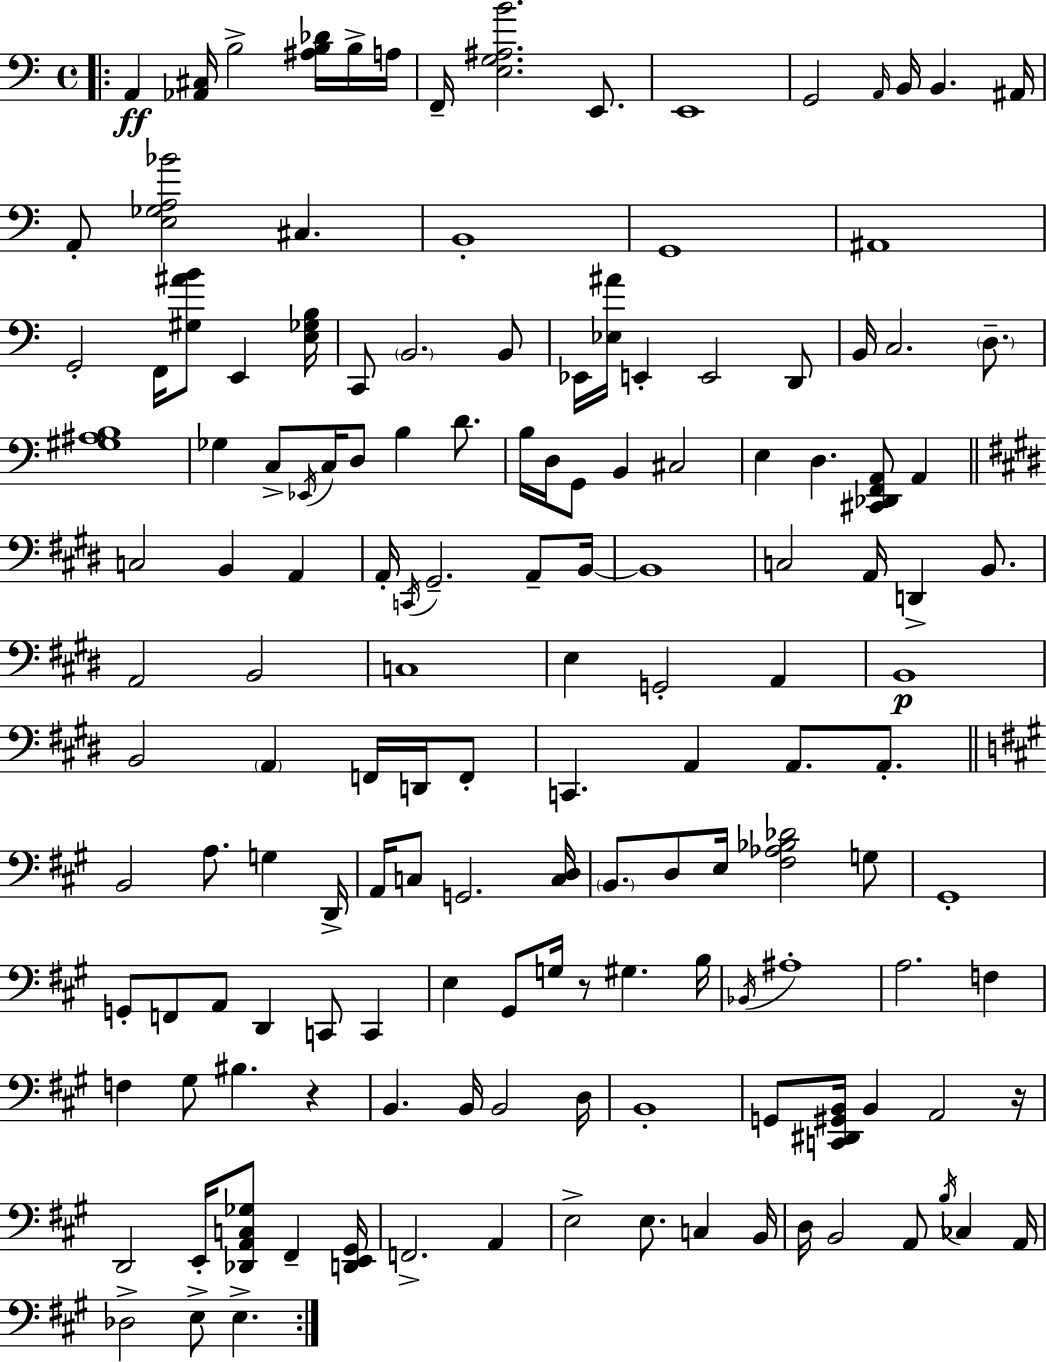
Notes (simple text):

A2/q [Ab2,C#3]/s B3/h [A#3,B3,Db4]/s B3/s A3/s F2/s [E3,G3,A#3,B4]/h. E2/e. E2/w G2/h {A2/s} B2/s B2/q. A#2/s A2/e [E3,Gb3,A3,Bb4]/h C#3/q. B2/w G2/w A#2/w G2/h F2/s [G#3,A#4,B4]/e E2/q [E3,Gb3,B3]/s C2/e B2/h. B2/e Eb2/s [Eb3,A#4]/s E2/q E2/h D2/e B2/s C3/h. D3/e. [G#3,A#3,B3]/w Gb3/q C3/e {Eb2/s} C3/s D3/e B3/q D4/e. B3/s D3/s G2/e B2/q C#3/h E3/q D3/q. [C#2,Db2,F2,A2]/e A2/q C3/h B2/q A2/q A2/s {C2/s} G#2/h. A2/e B2/s B2/w C3/h A2/s D2/q B2/e. A2/h B2/h C3/w E3/q G2/h A2/q B2/w B2/h A2/q F2/s D2/s F2/e C2/q. A2/q A2/e. A2/e. B2/h A3/e. G3/q D2/s A2/s C3/e G2/h. [C3,D3]/s B2/e. D3/e E3/s [F#3,Ab3,Bb3,Db4]/h G3/e G#2/w G2/e F2/e A2/e D2/q C2/e C2/q E3/q G#2/e G3/s R/e G#3/q. B3/s {Bb2/s} A#3/w A3/h. F3/q F3/q G#3/e B#3/q. R/q B2/q. B2/s B2/h D3/s B2/w G2/e [C2,D#2,G#2,B2]/s B2/q A2/h R/s D2/h E2/s [Db2,A2,C3,Gb3]/e F#2/q [D2,E2,G#2]/s F2/h. A2/q E3/h E3/e. C3/q B2/s D3/s B2/h A2/e {B3/s} Cb3/q A2/s Db3/h E3/e E3/q.